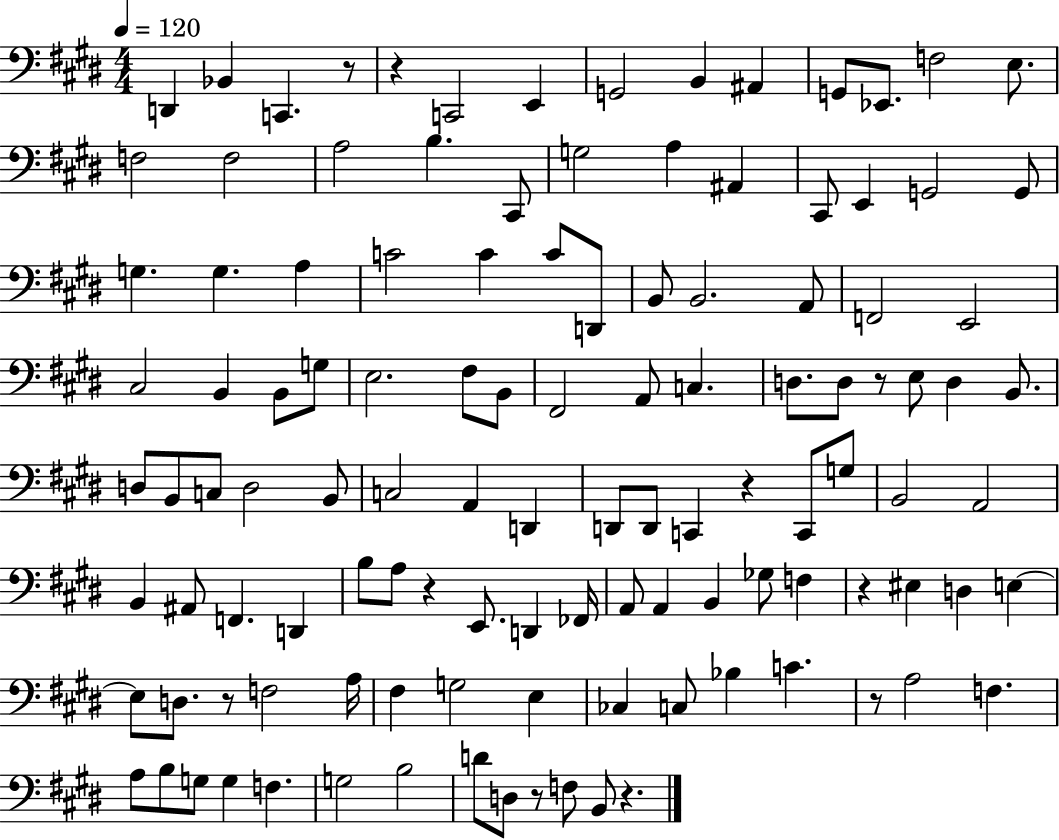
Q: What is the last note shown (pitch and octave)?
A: B2